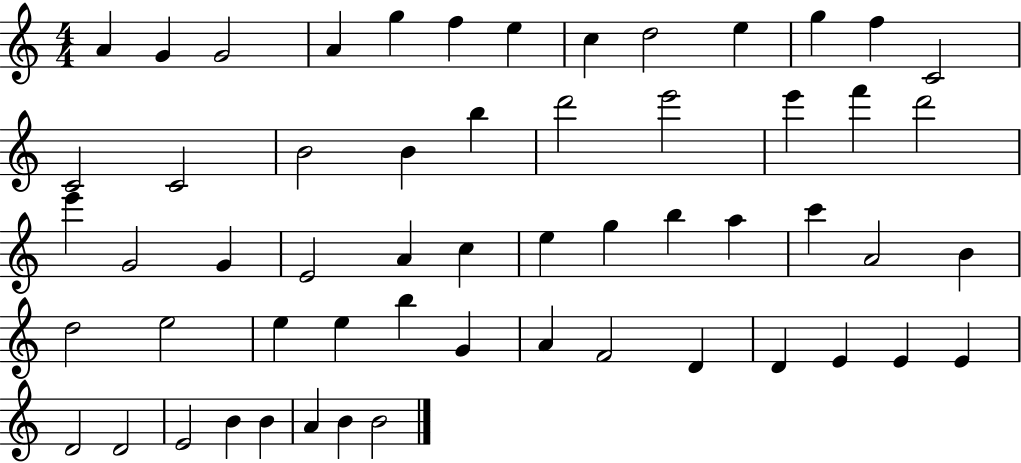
X:1
T:
M:4/4
L:1/8
K:C
A2 G2 G4 | A2 g2 f2 e2 | c2 d4 e2 | g2 f2 C4 |
C4 C4 | B4 B2 b2 | d'4 e'4 | e'2 f'2 d'4 |
e'2 G4 G2 | E4 A2 c2 | e2 g2 b2 a2 | c'2 A4 B2 |
d4 e4 | e2 e2 b2 G2 | A2 F4 D2 | D2 E2 E2 E2 |
D4 D4 | E4 B2 B2 | A2 B2 B4 |]